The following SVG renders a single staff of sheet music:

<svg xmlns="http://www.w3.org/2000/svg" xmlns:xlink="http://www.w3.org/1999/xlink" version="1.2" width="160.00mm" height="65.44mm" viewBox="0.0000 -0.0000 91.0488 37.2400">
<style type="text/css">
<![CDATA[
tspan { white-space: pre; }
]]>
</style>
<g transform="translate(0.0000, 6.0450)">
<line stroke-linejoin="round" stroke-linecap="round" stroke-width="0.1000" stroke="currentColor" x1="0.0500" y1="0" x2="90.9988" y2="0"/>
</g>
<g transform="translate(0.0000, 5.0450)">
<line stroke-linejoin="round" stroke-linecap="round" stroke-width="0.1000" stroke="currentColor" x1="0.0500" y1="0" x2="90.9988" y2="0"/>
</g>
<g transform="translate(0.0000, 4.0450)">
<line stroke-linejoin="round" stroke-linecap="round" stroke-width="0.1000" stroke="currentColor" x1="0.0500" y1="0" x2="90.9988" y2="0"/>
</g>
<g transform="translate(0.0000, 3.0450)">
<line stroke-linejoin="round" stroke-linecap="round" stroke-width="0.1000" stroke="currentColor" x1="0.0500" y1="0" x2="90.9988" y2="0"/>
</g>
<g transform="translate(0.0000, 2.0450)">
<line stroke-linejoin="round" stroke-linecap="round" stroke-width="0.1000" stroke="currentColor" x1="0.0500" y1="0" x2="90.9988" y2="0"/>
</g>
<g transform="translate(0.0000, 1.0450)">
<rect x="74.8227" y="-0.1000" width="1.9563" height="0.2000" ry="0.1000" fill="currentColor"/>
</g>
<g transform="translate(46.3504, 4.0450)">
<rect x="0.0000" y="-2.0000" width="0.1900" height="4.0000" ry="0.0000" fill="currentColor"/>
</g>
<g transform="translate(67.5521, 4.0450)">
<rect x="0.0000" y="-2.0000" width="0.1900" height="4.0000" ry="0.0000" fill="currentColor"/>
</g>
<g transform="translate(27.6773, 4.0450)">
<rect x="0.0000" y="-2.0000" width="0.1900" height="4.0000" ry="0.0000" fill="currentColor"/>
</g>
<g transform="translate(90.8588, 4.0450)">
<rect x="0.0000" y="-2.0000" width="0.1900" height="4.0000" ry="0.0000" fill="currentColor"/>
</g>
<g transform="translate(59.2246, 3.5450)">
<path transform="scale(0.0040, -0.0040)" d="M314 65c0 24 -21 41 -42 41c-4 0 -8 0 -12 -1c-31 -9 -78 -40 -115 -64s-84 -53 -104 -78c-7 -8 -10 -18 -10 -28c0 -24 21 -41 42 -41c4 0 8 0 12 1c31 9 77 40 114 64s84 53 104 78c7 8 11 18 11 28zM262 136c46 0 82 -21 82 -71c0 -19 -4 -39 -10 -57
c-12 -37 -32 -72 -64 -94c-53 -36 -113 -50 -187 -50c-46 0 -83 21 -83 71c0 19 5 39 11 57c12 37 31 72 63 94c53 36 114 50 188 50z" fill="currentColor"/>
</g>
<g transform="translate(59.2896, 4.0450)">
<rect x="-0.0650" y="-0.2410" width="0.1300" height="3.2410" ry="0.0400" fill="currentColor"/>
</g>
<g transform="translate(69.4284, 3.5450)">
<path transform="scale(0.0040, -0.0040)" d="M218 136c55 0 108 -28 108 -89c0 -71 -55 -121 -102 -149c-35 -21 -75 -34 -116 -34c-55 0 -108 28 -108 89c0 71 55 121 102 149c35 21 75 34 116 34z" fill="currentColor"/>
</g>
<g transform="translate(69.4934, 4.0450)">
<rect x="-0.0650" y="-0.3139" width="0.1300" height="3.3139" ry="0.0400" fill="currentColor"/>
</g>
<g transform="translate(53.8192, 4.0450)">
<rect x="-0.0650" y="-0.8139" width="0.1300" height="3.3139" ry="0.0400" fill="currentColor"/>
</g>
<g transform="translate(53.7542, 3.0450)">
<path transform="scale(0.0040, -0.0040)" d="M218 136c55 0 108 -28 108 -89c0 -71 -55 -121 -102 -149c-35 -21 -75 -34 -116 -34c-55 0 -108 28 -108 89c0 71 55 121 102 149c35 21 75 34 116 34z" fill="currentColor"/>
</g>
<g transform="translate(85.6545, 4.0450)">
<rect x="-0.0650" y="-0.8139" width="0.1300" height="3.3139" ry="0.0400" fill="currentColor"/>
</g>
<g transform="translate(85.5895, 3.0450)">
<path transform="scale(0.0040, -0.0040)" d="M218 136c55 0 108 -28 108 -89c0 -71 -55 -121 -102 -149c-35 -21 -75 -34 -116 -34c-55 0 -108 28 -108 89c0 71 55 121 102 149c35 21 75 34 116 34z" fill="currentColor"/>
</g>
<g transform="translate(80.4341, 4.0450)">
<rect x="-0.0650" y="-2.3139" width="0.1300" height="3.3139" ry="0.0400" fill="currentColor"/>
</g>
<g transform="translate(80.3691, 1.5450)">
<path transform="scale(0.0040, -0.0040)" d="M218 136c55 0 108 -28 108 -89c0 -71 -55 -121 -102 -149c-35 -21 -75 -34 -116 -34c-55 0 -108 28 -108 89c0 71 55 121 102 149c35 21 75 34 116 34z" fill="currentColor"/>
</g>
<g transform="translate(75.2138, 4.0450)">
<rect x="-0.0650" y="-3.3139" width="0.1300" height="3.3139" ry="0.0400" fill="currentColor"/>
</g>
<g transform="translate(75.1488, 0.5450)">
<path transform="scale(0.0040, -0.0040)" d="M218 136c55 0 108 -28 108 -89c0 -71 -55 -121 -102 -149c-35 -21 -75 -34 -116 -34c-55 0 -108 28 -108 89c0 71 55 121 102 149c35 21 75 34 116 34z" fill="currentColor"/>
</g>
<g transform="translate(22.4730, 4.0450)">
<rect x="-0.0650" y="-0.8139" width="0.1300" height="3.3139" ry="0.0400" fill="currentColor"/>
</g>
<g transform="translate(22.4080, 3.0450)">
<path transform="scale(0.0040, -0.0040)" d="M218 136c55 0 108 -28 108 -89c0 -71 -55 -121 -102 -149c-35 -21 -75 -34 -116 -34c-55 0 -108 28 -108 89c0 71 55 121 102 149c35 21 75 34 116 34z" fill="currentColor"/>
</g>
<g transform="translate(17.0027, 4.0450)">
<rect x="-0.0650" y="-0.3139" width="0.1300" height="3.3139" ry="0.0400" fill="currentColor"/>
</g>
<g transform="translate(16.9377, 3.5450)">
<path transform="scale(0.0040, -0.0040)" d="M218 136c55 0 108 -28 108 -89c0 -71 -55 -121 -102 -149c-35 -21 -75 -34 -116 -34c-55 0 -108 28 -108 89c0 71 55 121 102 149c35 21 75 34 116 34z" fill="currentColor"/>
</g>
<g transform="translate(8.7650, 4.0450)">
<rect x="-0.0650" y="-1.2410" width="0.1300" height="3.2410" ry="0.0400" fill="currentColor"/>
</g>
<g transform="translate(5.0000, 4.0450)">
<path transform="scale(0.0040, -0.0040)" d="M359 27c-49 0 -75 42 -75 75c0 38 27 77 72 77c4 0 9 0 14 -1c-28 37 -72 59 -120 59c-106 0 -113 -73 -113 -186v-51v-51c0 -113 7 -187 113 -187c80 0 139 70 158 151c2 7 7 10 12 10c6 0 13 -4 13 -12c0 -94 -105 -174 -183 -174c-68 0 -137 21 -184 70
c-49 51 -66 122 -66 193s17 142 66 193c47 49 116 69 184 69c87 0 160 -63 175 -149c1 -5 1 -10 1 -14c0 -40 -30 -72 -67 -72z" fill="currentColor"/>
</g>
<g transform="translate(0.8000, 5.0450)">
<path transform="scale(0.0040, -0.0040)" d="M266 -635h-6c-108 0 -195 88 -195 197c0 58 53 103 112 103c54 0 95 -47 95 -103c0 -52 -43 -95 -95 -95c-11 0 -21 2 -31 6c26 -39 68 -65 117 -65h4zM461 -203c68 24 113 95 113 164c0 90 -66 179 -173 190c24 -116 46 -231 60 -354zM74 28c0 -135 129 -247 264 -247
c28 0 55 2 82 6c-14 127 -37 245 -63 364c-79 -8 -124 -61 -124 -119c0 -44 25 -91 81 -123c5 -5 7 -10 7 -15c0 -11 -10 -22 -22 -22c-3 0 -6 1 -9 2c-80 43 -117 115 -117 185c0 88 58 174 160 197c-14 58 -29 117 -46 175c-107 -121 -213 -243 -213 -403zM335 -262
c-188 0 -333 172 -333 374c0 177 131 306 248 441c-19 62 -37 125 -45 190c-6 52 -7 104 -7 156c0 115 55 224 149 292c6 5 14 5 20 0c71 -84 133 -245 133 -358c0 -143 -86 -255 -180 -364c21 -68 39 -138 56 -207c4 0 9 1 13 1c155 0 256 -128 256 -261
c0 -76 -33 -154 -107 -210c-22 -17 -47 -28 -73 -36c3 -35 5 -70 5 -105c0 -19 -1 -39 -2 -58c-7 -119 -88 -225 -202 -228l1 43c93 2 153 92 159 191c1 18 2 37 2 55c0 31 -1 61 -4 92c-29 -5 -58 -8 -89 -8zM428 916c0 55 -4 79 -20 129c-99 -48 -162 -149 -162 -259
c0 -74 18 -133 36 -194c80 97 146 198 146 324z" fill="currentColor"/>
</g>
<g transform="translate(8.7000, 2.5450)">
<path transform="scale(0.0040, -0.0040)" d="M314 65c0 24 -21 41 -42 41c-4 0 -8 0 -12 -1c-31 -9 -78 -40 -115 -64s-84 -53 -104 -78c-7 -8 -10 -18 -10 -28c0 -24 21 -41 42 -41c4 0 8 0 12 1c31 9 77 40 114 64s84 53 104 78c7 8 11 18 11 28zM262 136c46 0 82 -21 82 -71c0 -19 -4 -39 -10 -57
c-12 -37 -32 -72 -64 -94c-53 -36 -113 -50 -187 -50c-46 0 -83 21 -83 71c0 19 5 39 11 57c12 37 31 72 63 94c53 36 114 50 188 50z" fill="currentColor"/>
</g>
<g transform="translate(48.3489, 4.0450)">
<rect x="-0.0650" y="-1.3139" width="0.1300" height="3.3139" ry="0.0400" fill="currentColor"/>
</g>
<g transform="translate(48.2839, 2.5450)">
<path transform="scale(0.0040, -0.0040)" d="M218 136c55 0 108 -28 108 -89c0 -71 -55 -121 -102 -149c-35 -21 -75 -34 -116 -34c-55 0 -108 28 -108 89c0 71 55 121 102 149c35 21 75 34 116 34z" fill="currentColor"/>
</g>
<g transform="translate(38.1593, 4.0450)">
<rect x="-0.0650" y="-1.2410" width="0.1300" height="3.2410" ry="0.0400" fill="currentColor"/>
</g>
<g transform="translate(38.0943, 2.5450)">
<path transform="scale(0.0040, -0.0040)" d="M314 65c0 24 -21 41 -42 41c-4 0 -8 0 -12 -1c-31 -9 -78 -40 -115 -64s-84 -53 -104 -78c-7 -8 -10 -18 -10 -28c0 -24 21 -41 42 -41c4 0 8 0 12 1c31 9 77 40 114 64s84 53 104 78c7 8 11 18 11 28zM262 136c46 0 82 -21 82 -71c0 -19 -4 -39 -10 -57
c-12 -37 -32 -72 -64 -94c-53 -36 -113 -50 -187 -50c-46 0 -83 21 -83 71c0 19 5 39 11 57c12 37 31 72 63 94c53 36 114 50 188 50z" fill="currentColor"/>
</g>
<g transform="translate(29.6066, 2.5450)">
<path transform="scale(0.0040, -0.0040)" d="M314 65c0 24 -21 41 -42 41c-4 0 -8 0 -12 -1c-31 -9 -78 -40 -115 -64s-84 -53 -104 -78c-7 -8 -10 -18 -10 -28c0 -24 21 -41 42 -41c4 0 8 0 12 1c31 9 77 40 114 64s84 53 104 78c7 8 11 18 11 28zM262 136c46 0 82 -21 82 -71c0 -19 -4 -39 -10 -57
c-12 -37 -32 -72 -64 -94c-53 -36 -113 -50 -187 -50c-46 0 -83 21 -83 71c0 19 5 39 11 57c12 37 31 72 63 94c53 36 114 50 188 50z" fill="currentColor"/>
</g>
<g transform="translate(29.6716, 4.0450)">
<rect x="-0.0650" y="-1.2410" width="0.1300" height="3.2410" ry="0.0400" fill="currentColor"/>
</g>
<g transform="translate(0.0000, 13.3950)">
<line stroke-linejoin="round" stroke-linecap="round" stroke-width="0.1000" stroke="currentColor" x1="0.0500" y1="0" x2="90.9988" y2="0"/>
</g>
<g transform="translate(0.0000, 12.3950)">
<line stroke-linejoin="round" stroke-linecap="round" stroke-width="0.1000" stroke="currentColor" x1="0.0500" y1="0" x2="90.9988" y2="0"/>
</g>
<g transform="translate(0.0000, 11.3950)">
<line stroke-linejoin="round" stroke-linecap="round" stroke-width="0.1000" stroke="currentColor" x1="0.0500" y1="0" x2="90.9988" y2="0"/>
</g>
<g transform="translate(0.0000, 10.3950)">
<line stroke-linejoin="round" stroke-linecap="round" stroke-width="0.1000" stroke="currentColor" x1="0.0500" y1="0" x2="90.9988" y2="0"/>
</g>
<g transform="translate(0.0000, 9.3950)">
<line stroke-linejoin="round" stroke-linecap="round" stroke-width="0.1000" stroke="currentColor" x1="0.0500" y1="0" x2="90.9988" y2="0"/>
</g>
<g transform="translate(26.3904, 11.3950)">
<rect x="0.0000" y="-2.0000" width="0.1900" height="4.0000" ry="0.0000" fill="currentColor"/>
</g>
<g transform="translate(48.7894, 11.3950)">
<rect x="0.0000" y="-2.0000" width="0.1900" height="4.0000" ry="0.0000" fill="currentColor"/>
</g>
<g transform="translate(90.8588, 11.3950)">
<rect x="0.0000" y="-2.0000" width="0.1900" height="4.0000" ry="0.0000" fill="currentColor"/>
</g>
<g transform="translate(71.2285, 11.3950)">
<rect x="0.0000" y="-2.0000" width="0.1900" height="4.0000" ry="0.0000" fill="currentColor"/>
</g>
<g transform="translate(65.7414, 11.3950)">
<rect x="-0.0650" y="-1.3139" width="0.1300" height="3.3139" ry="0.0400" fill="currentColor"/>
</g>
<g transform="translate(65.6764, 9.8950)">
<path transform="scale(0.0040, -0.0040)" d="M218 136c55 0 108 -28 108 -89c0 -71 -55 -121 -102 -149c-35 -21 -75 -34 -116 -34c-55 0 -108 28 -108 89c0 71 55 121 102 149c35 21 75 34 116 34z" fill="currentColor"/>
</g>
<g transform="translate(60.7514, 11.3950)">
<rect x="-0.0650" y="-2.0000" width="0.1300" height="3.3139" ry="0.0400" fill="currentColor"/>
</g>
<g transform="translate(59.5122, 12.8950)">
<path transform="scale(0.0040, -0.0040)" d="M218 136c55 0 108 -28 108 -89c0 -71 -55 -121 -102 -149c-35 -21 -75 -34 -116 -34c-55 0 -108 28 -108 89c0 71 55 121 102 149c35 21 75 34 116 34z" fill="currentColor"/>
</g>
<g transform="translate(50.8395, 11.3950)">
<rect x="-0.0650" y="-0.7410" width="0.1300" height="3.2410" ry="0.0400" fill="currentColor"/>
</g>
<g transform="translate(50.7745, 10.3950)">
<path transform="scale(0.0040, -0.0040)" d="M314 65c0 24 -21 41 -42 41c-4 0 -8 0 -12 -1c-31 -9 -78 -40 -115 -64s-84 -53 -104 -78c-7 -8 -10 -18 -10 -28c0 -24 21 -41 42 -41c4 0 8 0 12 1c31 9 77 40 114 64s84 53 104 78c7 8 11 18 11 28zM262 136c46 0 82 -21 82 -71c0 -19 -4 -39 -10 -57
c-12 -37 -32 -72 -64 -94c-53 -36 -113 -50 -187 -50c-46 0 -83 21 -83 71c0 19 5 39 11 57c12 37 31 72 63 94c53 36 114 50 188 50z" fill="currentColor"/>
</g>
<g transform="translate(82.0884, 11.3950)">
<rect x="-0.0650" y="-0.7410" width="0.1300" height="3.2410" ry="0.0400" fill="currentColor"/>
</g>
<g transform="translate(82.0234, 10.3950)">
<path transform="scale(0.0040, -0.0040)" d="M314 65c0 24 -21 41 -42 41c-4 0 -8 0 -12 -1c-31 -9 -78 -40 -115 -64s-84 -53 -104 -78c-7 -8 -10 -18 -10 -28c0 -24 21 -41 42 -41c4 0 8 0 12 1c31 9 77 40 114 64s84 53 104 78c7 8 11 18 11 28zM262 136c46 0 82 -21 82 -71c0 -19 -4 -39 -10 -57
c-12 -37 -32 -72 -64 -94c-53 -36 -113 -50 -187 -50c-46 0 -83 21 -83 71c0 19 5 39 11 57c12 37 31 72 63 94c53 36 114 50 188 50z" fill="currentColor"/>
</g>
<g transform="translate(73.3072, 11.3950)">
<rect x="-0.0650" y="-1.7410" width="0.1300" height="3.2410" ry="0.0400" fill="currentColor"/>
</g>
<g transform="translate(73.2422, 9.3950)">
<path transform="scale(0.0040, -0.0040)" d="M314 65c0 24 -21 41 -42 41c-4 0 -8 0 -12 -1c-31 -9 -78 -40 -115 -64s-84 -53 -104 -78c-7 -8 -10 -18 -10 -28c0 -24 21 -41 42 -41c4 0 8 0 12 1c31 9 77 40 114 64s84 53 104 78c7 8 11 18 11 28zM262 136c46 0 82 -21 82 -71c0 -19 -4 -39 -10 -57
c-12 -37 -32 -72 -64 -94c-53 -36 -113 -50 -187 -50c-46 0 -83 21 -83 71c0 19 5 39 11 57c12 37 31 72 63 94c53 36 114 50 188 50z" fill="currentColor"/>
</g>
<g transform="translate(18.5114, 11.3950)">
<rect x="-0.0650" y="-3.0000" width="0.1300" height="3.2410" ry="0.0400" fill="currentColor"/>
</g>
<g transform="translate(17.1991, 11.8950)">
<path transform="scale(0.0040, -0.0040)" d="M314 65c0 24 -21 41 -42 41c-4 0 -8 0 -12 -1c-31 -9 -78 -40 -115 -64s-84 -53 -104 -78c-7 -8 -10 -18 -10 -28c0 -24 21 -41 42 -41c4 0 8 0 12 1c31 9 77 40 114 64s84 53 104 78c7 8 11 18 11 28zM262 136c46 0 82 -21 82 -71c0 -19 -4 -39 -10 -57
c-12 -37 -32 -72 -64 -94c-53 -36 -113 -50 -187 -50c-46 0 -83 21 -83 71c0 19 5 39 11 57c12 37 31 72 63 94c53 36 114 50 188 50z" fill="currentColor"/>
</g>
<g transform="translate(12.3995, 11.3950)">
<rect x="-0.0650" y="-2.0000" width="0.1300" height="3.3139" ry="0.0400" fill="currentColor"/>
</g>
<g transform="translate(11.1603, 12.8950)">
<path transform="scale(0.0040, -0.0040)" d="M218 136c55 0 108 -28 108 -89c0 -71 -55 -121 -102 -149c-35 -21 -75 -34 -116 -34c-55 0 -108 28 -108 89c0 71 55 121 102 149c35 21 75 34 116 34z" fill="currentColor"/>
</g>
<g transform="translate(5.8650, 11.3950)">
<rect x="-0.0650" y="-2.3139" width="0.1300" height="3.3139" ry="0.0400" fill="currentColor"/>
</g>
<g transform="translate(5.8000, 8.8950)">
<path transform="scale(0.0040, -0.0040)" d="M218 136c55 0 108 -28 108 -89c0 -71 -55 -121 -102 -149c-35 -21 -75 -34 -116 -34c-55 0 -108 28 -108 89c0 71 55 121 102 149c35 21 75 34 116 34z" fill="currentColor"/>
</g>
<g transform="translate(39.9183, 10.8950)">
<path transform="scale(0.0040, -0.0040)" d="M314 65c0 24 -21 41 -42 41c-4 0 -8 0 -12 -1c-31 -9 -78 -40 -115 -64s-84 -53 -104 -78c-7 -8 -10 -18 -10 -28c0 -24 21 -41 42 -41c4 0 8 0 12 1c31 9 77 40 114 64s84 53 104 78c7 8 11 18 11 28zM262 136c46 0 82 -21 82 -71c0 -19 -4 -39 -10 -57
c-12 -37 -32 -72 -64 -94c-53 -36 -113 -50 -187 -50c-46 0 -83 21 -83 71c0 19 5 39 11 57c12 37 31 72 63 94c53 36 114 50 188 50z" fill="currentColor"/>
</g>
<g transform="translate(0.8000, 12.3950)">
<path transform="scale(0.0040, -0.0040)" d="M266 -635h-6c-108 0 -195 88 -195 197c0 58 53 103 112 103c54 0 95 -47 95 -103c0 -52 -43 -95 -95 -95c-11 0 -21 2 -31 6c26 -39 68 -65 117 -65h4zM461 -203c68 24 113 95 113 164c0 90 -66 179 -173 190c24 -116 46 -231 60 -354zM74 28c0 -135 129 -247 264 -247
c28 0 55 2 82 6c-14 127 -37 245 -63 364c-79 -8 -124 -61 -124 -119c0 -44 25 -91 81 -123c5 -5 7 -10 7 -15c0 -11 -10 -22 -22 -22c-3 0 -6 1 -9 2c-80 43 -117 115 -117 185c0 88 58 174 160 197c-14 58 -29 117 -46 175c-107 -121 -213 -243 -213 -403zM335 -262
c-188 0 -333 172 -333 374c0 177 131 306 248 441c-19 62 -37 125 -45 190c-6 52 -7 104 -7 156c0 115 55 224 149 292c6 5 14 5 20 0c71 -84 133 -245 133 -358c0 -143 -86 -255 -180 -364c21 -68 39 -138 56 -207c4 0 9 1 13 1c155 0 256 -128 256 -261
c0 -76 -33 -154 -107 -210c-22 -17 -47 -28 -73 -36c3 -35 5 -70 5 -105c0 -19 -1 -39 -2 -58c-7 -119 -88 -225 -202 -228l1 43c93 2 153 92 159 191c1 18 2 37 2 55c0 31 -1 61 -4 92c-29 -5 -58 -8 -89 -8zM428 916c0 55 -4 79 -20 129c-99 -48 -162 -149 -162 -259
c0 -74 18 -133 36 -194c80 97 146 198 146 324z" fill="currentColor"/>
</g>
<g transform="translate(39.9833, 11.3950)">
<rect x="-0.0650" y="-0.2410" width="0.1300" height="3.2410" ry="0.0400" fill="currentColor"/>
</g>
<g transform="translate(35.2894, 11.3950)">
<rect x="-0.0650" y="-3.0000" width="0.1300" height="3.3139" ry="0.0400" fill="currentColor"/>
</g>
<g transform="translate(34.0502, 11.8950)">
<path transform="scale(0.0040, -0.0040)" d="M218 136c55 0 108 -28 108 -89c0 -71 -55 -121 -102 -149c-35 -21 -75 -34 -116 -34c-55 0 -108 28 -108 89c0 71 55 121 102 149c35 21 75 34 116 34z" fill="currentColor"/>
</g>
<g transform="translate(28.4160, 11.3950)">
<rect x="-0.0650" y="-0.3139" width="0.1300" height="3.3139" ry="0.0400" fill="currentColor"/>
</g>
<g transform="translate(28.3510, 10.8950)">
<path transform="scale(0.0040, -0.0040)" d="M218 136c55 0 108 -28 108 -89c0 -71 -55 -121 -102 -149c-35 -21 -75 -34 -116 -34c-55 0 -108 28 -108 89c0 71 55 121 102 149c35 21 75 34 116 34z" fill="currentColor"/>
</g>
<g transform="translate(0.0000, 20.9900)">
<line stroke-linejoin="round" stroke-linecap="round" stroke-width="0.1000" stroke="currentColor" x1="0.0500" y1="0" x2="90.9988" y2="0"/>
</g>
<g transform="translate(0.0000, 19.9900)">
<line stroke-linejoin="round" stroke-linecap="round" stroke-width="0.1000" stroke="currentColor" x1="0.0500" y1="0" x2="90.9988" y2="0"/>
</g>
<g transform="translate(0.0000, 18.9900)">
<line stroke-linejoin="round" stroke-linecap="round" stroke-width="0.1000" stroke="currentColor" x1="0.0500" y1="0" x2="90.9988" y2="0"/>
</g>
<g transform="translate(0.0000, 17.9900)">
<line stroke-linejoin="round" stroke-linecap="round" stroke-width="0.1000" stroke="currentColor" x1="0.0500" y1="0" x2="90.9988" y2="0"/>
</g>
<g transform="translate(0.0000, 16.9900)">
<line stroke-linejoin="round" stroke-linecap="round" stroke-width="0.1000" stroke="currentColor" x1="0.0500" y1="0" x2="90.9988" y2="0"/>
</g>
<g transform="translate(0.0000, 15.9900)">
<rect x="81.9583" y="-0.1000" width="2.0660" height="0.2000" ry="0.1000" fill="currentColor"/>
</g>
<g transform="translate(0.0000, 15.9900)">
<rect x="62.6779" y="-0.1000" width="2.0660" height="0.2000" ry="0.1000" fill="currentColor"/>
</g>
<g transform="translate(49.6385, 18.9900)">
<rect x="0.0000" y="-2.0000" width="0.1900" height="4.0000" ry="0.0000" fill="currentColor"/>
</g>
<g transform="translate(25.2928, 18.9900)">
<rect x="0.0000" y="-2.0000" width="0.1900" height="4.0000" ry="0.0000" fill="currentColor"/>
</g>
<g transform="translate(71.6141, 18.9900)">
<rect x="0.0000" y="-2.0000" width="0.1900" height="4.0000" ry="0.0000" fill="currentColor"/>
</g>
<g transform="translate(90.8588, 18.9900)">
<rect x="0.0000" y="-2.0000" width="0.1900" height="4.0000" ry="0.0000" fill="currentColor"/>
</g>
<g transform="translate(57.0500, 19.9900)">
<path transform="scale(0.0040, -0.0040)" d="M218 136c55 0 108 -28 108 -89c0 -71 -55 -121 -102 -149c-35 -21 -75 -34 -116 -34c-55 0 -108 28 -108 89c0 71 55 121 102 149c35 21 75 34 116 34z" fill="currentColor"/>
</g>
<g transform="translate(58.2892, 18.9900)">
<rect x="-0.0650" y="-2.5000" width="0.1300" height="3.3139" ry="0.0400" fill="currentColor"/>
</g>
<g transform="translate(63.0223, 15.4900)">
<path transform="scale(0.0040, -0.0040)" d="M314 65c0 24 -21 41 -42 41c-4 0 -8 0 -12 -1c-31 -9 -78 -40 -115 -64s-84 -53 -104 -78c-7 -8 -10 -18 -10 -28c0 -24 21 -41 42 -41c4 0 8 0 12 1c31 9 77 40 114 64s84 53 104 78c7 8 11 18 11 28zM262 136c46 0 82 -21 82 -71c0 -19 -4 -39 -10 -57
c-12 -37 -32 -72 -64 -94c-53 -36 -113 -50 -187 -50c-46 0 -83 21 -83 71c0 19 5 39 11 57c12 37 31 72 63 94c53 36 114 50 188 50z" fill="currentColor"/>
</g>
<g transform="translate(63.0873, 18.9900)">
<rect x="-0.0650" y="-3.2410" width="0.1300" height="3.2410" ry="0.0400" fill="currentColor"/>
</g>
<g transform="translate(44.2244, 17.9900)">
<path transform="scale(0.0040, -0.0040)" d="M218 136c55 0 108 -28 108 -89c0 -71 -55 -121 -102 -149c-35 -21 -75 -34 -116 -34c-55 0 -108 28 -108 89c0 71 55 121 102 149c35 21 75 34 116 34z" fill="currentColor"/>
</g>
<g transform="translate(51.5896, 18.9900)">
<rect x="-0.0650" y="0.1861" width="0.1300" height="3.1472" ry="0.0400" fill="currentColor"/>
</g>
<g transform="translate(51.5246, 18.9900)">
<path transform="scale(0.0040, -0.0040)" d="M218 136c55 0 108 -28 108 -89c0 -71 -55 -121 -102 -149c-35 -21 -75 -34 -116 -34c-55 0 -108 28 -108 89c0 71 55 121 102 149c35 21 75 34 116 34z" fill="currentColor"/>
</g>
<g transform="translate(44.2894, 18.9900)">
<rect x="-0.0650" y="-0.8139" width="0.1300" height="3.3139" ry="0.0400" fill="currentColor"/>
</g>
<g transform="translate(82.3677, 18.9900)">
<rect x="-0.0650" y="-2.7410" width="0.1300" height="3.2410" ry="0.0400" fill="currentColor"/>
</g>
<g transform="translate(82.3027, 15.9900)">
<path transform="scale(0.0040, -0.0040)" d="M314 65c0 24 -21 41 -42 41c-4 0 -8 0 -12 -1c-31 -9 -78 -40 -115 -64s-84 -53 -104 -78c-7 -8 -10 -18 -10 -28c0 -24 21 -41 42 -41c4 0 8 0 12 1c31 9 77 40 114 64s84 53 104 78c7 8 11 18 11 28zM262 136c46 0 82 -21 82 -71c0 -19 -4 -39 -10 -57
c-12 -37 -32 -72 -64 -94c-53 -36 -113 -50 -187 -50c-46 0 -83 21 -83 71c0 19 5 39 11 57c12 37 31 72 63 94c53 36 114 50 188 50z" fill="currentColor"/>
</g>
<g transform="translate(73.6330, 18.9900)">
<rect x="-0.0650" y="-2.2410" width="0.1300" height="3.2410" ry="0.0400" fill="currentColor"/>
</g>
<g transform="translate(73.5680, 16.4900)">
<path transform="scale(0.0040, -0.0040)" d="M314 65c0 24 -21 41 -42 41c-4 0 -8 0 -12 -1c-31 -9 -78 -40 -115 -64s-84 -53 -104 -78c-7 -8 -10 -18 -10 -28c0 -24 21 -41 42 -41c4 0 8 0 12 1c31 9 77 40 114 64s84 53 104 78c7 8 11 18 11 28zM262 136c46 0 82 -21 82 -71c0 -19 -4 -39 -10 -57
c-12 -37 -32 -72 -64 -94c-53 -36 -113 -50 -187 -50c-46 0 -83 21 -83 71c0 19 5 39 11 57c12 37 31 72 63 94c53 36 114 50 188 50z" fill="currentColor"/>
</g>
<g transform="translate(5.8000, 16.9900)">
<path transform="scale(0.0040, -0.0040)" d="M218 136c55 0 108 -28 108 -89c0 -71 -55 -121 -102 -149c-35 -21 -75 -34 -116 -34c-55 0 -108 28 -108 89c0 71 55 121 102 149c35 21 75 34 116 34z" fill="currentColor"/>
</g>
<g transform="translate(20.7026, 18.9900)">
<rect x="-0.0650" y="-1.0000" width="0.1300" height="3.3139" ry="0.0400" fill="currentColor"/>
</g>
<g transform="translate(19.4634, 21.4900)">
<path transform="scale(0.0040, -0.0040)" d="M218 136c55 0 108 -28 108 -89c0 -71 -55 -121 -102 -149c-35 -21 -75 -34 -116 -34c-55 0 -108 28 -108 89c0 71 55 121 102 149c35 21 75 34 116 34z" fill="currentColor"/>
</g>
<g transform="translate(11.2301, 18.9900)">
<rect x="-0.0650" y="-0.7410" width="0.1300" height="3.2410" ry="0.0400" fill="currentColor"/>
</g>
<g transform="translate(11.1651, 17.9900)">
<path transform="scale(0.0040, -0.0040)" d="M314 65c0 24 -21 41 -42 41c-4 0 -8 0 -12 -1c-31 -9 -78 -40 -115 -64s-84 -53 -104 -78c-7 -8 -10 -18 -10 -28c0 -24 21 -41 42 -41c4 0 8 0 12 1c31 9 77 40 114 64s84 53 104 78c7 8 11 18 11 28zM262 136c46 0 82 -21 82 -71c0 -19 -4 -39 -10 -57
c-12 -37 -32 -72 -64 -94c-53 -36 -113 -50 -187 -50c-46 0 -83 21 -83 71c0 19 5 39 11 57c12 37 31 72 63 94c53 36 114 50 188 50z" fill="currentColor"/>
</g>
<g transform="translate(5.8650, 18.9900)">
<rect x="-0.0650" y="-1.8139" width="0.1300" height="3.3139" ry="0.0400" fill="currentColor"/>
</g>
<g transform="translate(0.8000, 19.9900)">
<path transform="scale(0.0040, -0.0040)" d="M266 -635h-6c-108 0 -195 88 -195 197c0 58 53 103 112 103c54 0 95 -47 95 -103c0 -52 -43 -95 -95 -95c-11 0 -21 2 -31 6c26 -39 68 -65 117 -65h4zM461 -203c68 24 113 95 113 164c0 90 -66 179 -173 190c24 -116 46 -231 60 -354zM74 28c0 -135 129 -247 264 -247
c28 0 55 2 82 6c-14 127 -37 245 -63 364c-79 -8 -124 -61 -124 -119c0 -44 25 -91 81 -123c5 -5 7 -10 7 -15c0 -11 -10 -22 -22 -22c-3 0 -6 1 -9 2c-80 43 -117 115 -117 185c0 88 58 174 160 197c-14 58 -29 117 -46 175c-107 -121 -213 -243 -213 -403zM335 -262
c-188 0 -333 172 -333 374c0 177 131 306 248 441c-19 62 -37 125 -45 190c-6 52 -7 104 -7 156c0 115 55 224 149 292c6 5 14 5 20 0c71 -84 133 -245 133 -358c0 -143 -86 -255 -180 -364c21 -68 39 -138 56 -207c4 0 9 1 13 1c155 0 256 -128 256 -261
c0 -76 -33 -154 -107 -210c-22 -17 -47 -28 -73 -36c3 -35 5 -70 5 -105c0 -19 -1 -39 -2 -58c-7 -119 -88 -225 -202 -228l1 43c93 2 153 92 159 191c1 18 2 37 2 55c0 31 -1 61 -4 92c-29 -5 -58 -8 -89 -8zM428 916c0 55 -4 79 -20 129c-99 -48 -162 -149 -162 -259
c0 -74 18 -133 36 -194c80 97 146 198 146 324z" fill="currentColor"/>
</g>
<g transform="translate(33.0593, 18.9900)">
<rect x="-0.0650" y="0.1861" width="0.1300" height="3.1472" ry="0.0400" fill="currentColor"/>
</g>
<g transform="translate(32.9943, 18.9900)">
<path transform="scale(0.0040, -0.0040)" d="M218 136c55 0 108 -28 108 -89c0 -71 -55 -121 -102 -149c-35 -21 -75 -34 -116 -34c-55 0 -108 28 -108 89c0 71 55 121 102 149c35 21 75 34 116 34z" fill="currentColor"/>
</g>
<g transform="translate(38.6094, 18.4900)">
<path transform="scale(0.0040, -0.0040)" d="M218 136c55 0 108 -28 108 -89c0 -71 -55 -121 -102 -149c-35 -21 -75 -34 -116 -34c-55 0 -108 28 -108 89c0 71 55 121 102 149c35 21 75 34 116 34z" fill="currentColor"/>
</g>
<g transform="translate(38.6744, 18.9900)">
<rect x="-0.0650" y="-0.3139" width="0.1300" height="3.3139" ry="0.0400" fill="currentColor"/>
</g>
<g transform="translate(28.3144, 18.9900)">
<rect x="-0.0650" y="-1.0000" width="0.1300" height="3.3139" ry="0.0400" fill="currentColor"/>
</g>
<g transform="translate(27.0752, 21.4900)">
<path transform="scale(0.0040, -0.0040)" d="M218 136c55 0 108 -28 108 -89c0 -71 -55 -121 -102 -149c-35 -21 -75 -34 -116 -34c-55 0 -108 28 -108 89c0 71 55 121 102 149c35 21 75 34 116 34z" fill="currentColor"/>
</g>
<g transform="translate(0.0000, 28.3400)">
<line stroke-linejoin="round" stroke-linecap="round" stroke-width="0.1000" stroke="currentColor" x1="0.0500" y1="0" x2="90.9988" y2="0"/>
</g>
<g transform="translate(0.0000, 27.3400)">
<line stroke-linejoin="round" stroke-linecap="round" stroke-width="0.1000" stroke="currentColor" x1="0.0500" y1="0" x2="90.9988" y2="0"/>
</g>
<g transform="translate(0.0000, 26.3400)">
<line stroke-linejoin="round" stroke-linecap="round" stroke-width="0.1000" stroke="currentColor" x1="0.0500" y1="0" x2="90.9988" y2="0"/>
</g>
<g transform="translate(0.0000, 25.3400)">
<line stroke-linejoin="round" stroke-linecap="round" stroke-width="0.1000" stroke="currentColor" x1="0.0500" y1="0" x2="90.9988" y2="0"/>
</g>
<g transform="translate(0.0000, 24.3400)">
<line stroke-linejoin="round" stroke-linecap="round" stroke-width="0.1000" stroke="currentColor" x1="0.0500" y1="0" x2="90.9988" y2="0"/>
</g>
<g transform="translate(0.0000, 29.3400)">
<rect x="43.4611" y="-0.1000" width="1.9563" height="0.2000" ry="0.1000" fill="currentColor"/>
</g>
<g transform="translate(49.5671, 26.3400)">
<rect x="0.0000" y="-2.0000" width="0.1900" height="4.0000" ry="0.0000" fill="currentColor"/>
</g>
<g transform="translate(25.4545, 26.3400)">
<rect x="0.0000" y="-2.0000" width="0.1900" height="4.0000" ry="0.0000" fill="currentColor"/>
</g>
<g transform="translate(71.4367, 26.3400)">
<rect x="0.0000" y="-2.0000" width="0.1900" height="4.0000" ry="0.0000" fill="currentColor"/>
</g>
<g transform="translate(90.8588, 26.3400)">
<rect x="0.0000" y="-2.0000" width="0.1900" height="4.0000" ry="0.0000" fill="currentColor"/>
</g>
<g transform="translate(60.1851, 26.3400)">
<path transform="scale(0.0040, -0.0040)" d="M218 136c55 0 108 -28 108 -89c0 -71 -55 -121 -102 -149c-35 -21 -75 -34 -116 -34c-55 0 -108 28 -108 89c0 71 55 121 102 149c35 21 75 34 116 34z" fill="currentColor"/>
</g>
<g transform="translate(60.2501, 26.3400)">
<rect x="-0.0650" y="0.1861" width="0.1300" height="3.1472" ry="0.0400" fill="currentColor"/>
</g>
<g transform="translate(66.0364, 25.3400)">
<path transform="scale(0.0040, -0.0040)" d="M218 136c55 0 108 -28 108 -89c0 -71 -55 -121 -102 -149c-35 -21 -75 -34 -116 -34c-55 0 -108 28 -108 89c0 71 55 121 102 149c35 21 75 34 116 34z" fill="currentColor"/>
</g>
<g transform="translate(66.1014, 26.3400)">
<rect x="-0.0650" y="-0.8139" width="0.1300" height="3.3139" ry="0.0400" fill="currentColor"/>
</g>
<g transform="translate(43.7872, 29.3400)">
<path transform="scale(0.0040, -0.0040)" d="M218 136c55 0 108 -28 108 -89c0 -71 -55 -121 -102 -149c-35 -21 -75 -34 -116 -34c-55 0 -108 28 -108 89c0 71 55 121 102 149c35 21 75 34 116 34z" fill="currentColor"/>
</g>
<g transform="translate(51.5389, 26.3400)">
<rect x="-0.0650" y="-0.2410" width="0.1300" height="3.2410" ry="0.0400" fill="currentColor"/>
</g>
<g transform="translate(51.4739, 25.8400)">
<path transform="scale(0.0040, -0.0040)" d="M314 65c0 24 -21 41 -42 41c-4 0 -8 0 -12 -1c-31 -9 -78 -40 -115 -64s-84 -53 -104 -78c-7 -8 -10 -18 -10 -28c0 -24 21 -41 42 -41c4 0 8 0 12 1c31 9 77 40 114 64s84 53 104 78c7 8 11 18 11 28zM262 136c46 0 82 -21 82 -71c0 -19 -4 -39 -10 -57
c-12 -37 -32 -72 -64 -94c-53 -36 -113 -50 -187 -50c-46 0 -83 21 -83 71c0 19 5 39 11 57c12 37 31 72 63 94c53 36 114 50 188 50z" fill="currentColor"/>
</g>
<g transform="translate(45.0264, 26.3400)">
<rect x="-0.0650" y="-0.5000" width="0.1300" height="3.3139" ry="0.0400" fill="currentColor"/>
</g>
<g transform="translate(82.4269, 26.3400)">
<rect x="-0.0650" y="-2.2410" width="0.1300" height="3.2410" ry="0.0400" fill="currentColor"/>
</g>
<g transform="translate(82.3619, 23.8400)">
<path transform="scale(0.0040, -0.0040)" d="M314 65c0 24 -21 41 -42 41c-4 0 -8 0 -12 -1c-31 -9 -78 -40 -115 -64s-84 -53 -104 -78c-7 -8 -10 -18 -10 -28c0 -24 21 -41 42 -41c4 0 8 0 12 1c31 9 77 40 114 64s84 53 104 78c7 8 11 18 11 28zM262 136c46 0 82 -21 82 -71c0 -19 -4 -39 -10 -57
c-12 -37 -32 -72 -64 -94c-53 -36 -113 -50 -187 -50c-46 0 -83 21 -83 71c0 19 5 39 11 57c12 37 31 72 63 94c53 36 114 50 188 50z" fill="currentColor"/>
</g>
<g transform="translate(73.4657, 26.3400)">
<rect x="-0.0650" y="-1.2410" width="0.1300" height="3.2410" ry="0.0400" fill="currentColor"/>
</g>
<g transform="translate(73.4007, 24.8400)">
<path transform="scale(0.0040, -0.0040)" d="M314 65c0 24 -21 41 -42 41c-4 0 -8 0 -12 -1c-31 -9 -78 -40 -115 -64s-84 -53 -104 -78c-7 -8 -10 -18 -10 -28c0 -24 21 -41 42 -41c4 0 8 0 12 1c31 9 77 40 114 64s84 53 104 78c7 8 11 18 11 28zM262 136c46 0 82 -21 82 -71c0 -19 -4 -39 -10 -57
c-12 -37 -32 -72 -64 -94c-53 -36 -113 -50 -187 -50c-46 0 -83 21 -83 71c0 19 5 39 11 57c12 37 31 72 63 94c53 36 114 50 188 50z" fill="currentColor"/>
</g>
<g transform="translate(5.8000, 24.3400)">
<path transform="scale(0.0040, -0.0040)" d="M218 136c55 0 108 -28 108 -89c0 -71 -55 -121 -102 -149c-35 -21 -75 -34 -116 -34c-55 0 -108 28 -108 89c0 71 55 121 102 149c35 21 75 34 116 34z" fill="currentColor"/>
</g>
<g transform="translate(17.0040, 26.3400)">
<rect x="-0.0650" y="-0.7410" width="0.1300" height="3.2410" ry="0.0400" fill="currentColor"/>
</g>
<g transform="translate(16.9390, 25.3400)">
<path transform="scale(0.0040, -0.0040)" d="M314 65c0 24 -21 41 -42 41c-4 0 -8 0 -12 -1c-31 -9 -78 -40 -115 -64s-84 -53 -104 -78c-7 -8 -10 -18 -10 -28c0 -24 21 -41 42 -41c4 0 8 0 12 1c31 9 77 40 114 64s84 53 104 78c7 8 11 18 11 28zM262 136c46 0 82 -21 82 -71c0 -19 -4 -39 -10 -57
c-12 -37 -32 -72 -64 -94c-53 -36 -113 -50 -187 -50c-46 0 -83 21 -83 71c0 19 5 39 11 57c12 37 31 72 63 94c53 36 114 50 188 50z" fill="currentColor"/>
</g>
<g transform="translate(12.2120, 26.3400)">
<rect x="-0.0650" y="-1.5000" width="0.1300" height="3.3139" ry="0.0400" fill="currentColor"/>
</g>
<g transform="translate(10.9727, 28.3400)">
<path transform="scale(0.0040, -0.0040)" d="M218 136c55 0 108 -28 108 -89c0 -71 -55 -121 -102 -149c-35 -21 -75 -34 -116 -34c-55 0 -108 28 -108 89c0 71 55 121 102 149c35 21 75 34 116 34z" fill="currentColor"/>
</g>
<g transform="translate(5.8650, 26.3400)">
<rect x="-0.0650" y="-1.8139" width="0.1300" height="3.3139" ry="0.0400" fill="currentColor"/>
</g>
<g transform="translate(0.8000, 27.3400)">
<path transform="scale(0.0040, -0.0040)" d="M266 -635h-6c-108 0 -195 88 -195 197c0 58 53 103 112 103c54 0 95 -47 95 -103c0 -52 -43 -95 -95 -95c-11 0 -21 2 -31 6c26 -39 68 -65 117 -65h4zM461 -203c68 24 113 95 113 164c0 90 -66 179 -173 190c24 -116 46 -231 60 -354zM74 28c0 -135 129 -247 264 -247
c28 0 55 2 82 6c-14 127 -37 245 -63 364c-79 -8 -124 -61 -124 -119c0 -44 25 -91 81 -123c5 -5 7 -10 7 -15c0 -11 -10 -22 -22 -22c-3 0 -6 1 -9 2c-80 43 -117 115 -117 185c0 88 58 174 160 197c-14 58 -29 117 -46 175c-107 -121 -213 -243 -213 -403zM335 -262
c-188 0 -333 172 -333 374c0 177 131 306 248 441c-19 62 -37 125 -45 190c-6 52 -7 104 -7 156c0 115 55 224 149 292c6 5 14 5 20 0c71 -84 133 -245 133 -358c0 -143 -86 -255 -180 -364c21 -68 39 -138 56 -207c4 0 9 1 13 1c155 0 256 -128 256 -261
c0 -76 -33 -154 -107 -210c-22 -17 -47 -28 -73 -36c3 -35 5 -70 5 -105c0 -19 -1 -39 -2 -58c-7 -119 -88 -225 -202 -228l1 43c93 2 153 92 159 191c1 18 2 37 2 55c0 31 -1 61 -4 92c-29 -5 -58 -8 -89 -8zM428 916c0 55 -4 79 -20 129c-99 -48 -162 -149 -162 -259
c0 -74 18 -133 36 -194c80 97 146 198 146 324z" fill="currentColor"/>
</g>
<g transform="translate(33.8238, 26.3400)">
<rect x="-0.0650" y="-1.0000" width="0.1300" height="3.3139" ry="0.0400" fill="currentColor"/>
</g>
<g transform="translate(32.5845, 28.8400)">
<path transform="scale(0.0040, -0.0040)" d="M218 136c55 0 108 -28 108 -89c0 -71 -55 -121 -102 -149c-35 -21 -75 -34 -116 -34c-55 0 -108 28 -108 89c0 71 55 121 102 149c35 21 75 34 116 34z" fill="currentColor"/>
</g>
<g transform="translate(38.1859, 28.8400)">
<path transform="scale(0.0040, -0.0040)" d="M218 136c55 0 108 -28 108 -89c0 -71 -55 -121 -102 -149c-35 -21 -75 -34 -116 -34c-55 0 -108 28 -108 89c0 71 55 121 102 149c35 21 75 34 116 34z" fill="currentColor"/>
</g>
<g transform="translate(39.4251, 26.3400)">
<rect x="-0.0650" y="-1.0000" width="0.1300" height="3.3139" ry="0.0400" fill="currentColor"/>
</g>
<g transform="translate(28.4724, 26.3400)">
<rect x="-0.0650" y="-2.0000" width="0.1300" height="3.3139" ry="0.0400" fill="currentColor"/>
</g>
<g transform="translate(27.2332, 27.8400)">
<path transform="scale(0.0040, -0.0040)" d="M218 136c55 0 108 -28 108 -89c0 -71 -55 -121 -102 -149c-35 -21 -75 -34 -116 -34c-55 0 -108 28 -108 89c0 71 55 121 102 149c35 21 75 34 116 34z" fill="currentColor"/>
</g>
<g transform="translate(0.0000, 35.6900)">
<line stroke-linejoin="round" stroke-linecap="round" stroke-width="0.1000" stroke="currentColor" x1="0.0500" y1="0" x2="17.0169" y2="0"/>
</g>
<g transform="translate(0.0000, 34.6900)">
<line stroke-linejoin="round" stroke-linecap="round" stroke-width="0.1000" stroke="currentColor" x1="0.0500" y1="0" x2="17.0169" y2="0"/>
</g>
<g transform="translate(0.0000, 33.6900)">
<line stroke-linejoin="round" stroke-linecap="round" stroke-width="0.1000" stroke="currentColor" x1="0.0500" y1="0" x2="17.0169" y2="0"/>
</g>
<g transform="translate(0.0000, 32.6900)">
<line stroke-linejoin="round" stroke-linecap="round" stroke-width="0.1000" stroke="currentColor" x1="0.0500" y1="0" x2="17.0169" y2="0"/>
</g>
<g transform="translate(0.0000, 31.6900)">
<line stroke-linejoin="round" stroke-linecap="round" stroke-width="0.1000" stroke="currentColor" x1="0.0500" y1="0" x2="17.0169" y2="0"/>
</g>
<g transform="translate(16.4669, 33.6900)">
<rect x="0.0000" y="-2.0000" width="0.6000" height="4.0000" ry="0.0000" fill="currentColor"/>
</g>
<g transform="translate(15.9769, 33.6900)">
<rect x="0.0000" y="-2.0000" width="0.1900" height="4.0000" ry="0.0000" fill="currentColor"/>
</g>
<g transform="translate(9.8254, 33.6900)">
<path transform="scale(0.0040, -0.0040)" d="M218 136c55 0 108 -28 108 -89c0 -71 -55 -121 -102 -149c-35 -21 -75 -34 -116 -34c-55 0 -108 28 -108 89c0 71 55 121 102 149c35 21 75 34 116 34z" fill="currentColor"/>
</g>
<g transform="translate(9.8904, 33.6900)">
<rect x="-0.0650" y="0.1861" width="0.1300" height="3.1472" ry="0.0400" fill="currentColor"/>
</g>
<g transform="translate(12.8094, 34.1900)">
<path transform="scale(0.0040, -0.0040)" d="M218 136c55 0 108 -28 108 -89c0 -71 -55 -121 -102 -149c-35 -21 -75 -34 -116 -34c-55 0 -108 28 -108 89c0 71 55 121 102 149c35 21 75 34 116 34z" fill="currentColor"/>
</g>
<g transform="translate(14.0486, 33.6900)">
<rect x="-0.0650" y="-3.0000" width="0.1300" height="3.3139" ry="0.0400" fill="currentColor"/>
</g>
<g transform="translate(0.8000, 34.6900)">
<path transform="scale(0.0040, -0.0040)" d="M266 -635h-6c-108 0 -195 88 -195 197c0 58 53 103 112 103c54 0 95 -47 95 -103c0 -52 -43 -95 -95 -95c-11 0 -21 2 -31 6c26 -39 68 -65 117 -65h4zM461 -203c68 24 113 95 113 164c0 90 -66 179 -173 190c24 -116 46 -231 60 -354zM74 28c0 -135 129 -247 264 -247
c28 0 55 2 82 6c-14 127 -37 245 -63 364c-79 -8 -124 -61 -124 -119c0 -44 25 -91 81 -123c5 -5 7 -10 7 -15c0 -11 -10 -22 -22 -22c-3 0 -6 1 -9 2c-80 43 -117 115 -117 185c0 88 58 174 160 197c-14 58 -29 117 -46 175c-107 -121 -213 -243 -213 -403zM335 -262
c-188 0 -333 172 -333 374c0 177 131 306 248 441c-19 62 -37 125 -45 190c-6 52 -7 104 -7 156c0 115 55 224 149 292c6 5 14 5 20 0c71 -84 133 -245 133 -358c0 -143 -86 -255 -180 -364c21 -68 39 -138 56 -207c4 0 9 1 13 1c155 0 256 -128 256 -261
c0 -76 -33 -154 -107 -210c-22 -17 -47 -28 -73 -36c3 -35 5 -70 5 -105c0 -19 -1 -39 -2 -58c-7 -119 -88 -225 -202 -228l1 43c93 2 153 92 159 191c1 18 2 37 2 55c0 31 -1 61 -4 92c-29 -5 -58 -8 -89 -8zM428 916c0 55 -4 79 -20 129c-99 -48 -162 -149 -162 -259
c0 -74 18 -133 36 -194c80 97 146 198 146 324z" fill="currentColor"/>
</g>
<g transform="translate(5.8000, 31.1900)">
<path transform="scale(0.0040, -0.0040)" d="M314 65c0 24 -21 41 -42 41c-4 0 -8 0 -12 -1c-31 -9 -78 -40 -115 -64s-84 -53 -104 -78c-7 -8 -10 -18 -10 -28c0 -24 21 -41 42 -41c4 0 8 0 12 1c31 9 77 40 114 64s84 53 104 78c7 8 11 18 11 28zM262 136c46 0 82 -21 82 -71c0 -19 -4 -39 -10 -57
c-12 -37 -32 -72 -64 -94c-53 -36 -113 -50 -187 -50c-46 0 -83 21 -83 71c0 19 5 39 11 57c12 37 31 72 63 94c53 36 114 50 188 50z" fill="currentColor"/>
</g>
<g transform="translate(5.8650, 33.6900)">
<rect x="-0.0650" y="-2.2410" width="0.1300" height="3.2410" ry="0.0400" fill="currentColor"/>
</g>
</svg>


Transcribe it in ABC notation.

X:1
T:
M:C
L:1/8
K:C
e4 c2 d2 | e4 e4 | e2 d2 c4 | c2 b2 g2 d2 |
g2 F2 A4 | c2 A2 c4 | d4 F2 e2 | f4 d4 |
f2 d4 D2 | D2 B2 c2 d2 | B2 G2 b4 | g4 a4 |
f2 E2 d4 | F2 D2 D2 C2 | c4 B2 d2 | e4 g4 |
g4 B2 A2 |]